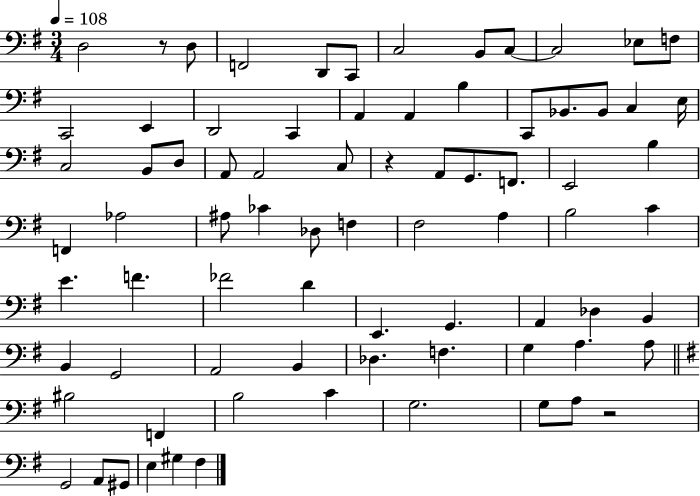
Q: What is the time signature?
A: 3/4